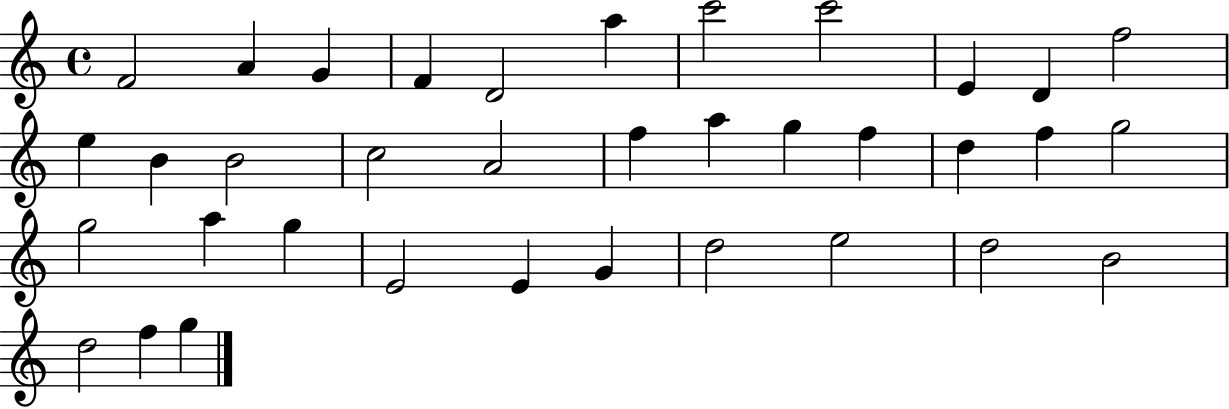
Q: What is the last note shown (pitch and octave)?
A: G5